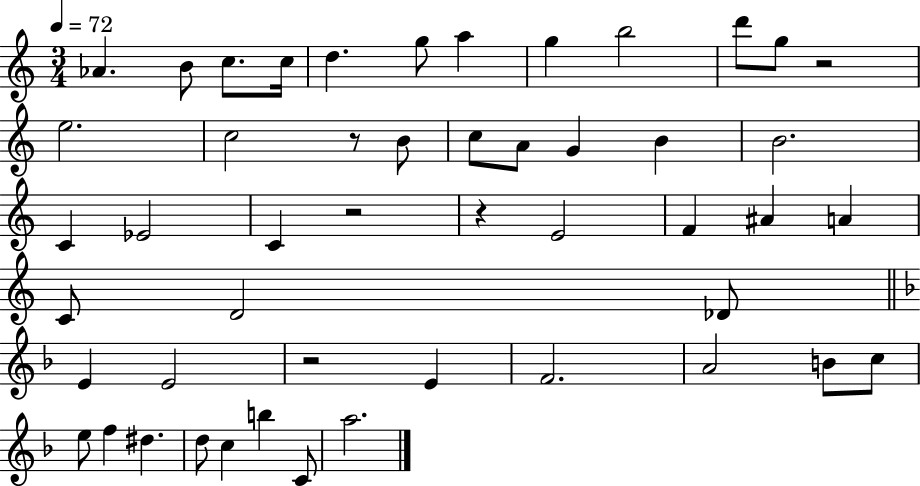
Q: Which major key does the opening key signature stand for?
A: C major